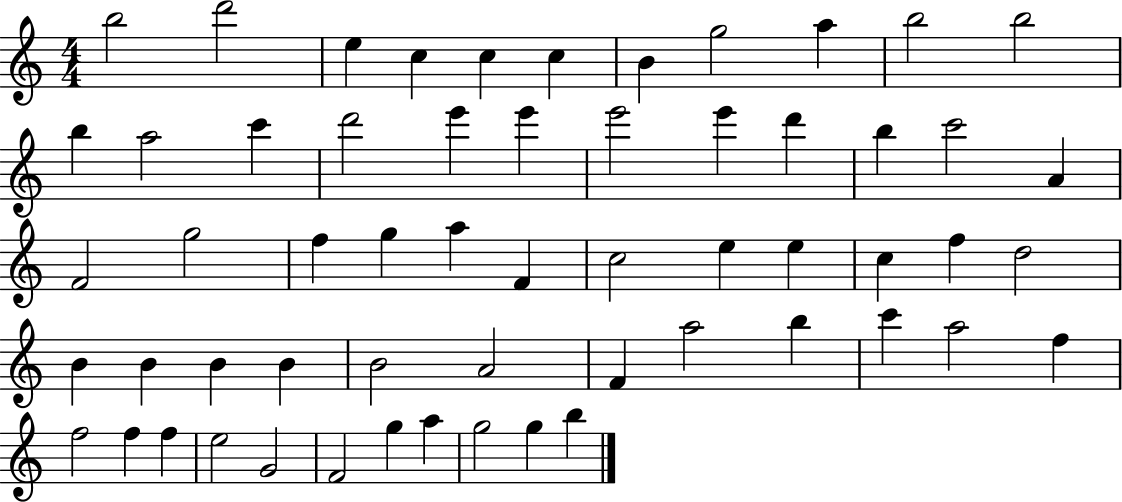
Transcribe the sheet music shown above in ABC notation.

X:1
T:
M:4/4
L:1/8
K:C
b4 d'4 | e2 c2 c2 c2 | B2 g4 a2 | b4 b4 |
b2 a4 c'2 | d'4 e'2 e'2 | e'4 e'2 d'2 | b2 c'4 A2 |
F4 g4 | f2 g2 a2 F2 | c4 e2 e2 | c2 f2 d4 |
B2 B2 B2 B2 | B4 A4 | F2 a4 b2 | c'2 a4 f2 |
f4 f2 f2 | e4 G4 | F4 g2 a2 | g4 g2 b2 |]